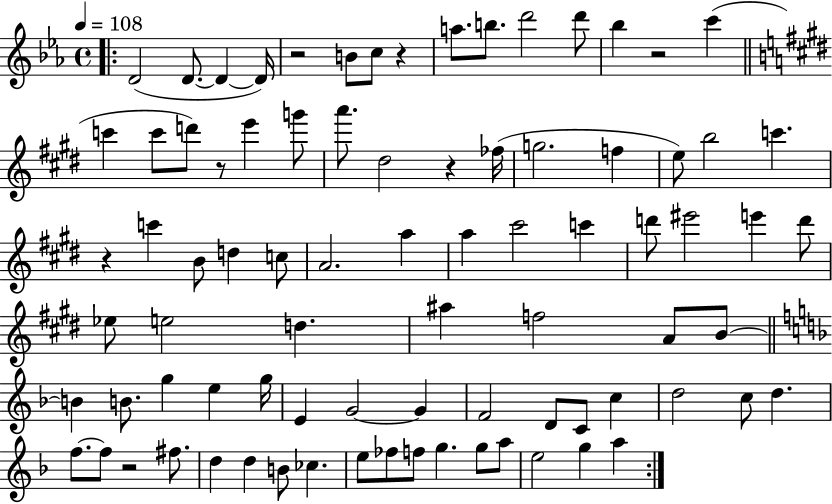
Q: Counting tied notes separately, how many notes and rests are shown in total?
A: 83